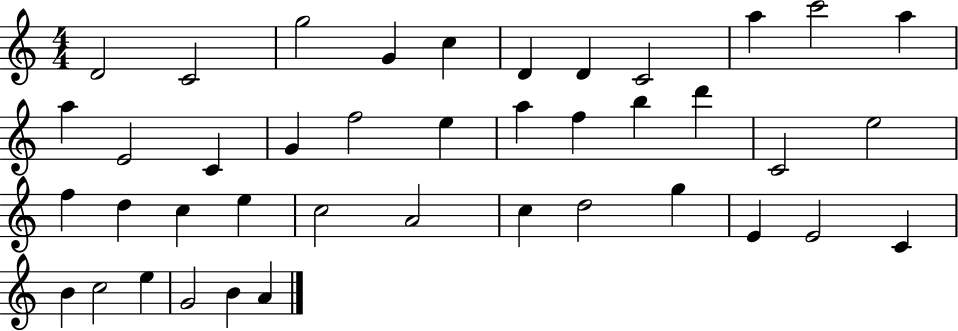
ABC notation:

X:1
T:
M:4/4
L:1/8
K:C
D4 C4 | g4 G2 c2 | D2 D2 C4 | a2 c'4 a2 |
a2 E4 C2 | G2 f4 e2 | a2 f2 b2 d'2 | C4 e4 |
f2 d2 c2 e2 | c4 A4 | c2 d4 g2 | E2 E4 C2 |
B2 c4 e2 | G4 B2 A2 |]